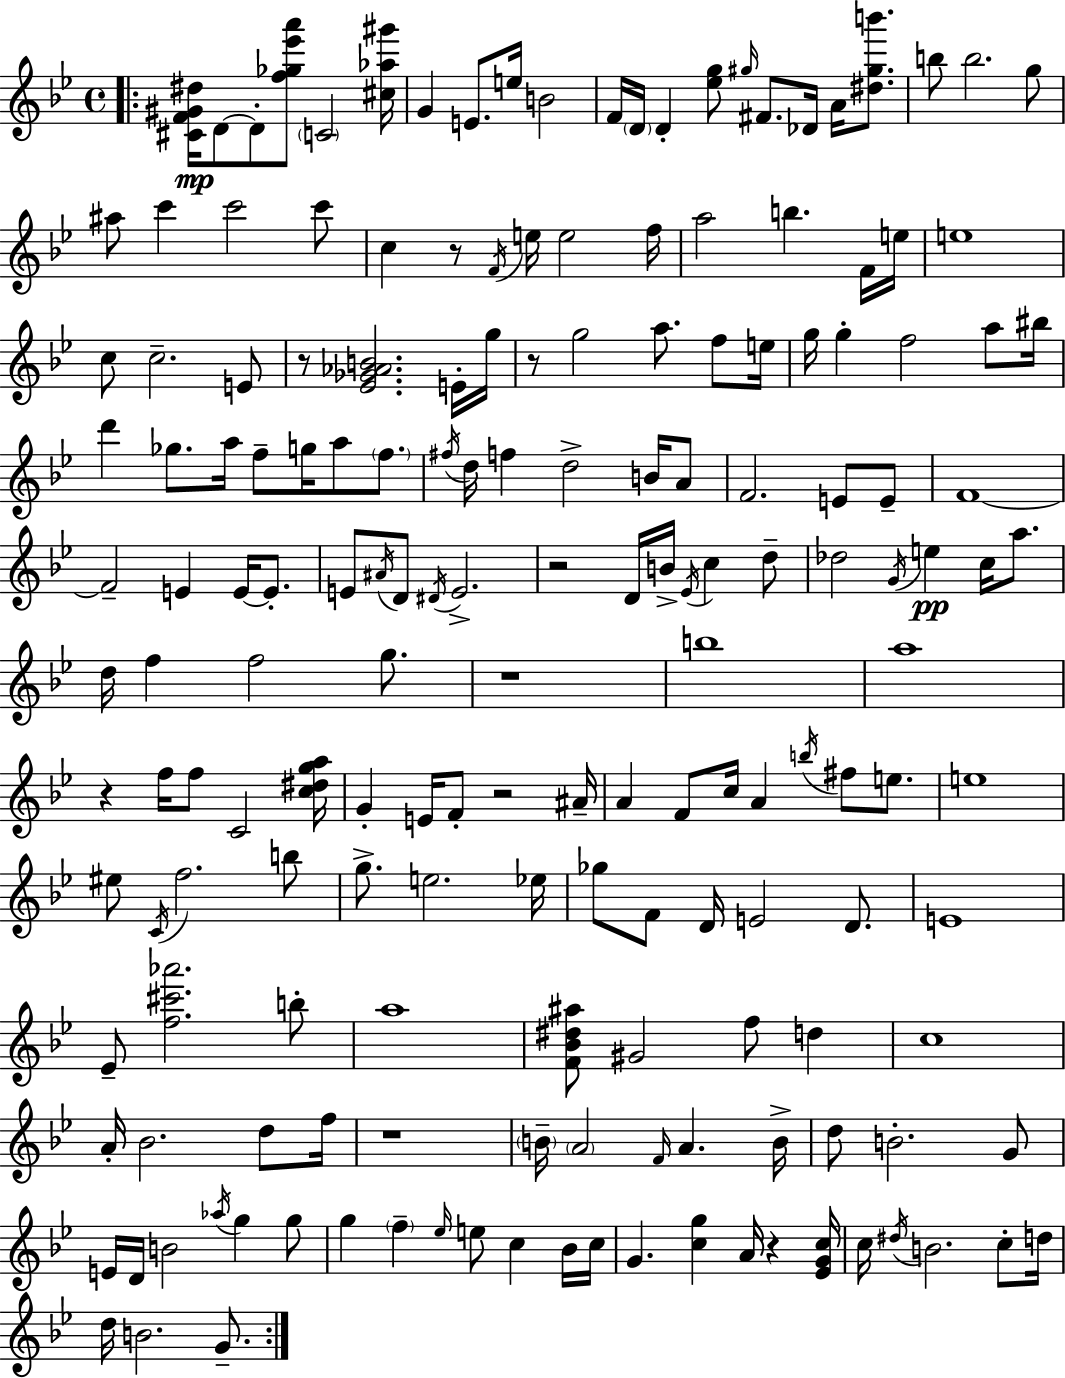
{
  \clef treble
  \time 4/4
  \defaultTimeSignature
  \key bes \major
  \repeat volta 2 { \bar ".|:" <cis' f' gis' dis''>16\mp d'8~ d'8-. <f'' ges'' ees''' a'''>8 \parenthesize c'2 <cis'' aes'' gis'''>16 | g'4 e'8. e''16 b'2 | f'16 \parenthesize d'16 d'4-. <ees'' g''>8 \grace { gis''16 } fis'8. des'16 a'16 <dis'' gis'' b'''>8. | b''8 b''2. g''8 | \break ais''8 c'''4 c'''2 c'''8 | c''4 r8 \acciaccatura { f'16 } e''16 e''2 f''16 | a''2 b''4. f'16 e''16 | e''1 | \break c''8 c''2.-- e'8 | r8 <ees' ges' aes' b'>2. e'16-. g''16 | r8 g''2 a''8. f''8 e''16 | g''16 g''4-. f''2 a''8 bis''16 | \break d'''4 ges''8. a''16 f''8-- g''16 a''8 \parenthesize f''8. | \acciaccatura { fis''16 } d''16 f''4 d''2-> b'16 a'8 | f'2. e'8 e'8-- | f'1~ | \break f'2-- e'4 e'16~ e'8.-. | e'8 \acciaccatura { ais'16 } d'8 \acciaccatura { dis'16 } e'2.-> | r2 d'16 b'16-> \acciaccatura { ees'16 } c''4 d''8-- | des''2 \acciaccatura { g'16 } e''4\pp c''16 a''8. | \break d''16 f''4 f''2 g''8. | r1 | b''1 | a''1 | \break r4 f''16 f''8 c'2 <c'' dis'' g'' a''>16 | g'4-. e'16 f'8-. r2 ais'16-- | a'4 f'8 c''16 a'4 \acciaccatura { b''16 } fis''8 e''8. | e''1 | \break eis''8 \acciaccatura { c'16 } f''2. b''8 | g''8.-> e''2. ees''16 | ges''8 f'8 d'16 e'2 d'8. | e'1 | \break ees'8-- <f'' cis''' aes'''>2. b''8-. | a''1 | <f' bes' dis'' ais''>8 gis'2 f''8 d''4 | c''1 | \break a'16-. bes'2. d''8 f''16 | r1 | \parenthesize b'16-- \parenthesize a'2 \grace { f'16 } a'4. b'16-> | d''8 b'2.-. g'8 | \break e'16 d'16 b'2 \acciaccatura { aes''16 } g''4 g''8 | g''4 \parenthesize f''4-- \grace { ees''16 } e''8 c''4 bes'16 c''16 | g'4. <c'' g''>4 a'16 r4 <ees' g' c''>16 | c''16 \acciaccatura { dis''16 } b'2. c''8-. d''16 | \break d''16 b'2. g'8.-- | }
}